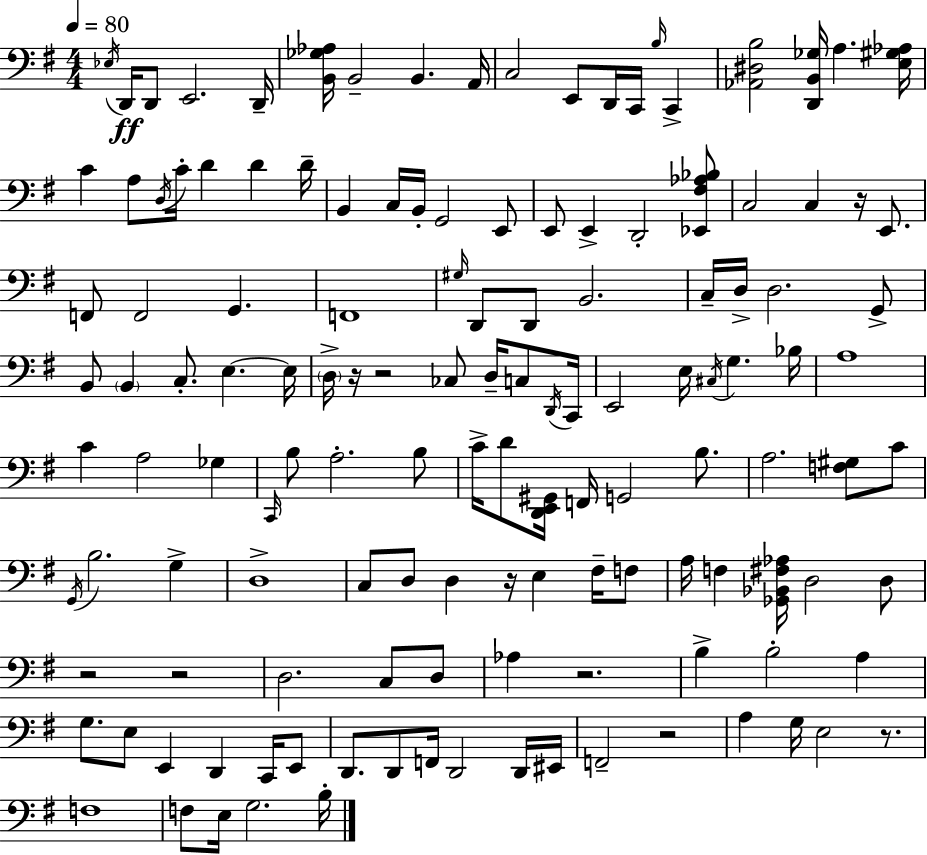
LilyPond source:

{
  \clef bass
  \numericTimeSignature
  \time 4/4
  \key g \major
  \tempo 4 = 80
  \acciaccatura { ees16 }\ff d,16 d,8 e,2. d,16-- | <b, ges aes>16 b,2-- b,4. a,16 | c2 e,8 d,16 c,16 \grace { b16 } c,4-> | <aes, dis b>2 <d, b, ges>16 a4. <e gis aes>16 | \break c'4 a8 \acciaccatura { d16 } c'16-. d'4 d'4 d'16-- | b,4 c16 b,16-. g,2 e,8 | e,8 e,4-> d,2-. <ees, fis aes bes>8 | c2 c4 r16 e,8. | \break f,8 f,2 g,4. | f,1 | \grace { gis16 } d,8 d,8 b,2. | c16-- d16-> d2. g,8-> | \break b,8 \parenthesize b,4 c8.-. e4.~ e16 | \parenthesize d16-> r16 r2 ces8 d16-- c8 \acciaccatura { d,16 } c,16 | e,2 e16 \acciaccatura { cis16 } g4. bes16 | a1 | \break c'4 a2 ges4 | \grace { c,16 } b8 a2.-. b8 | c'16-> d'8 <d, e, gis,>16 f,16 g,2 b8. | a2. <f gis>8 c'8 | \break \acciaccatura { g,16 } b2. g4-> | d1-> | c8 d8 d4 r16 e4 fis16-- f8 | a16 f4 <ges, bes, fis aes>16 d2 d8 | \break r2 r2 | d2. c8 d8 | aes4 r2. | b4-> b2-. a4 | \break g8. e8 e,4 d,4 c,16 e,8 | d,8. d,8 f,16 d,2 d,16 eis,16 | f,2-- r2 | a4 g16 e2 r8. | \break f1 | f8 e16 g2. b16-. | \bar "|."
}